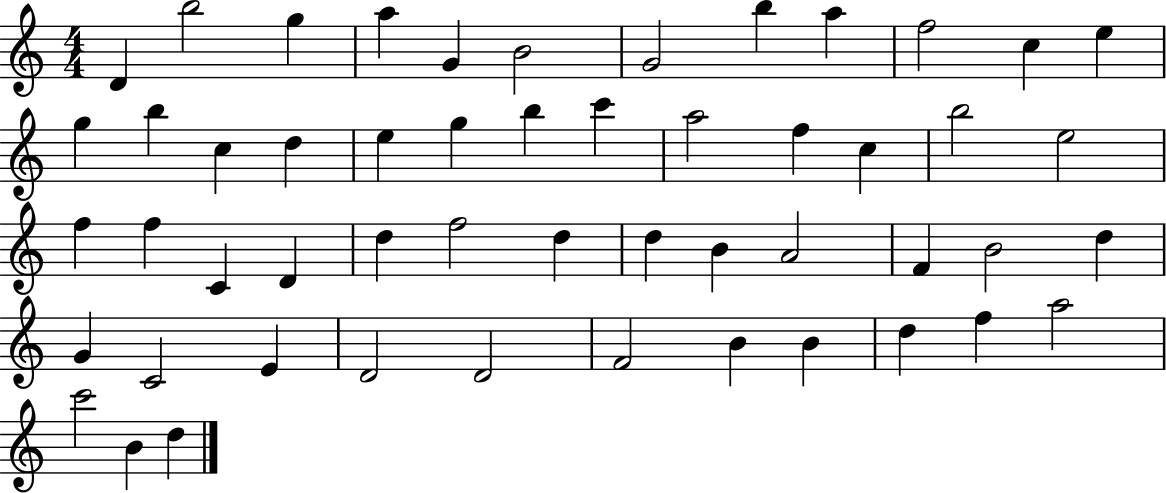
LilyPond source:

{
  \clef treble
  \numericTimeSignature
  \time 4/4
  \key c \major
  d'4 b''2 g''4 | a''4 g'4 b'2 | g'2 b''4 a''4 | f''2 c''4 e''4 | \break g''4 b''4 c''4 d''4 | e''4 g''4 b''4 c'''4 | a''2 f''4 c''4 | b''2 e''2 | \break f''4 f''4 c'4 d'4 | d''4 f''2 d''4 | d''4 b'4 a'2 | f'4 b'2 d''4 | \break g'4 c'2 e'4 | d'2 d'2 | f'2 b'4 b'4 | d''4 f''4 a''2 | \break c'''2 b'4 d''4 | \bar "|."
}